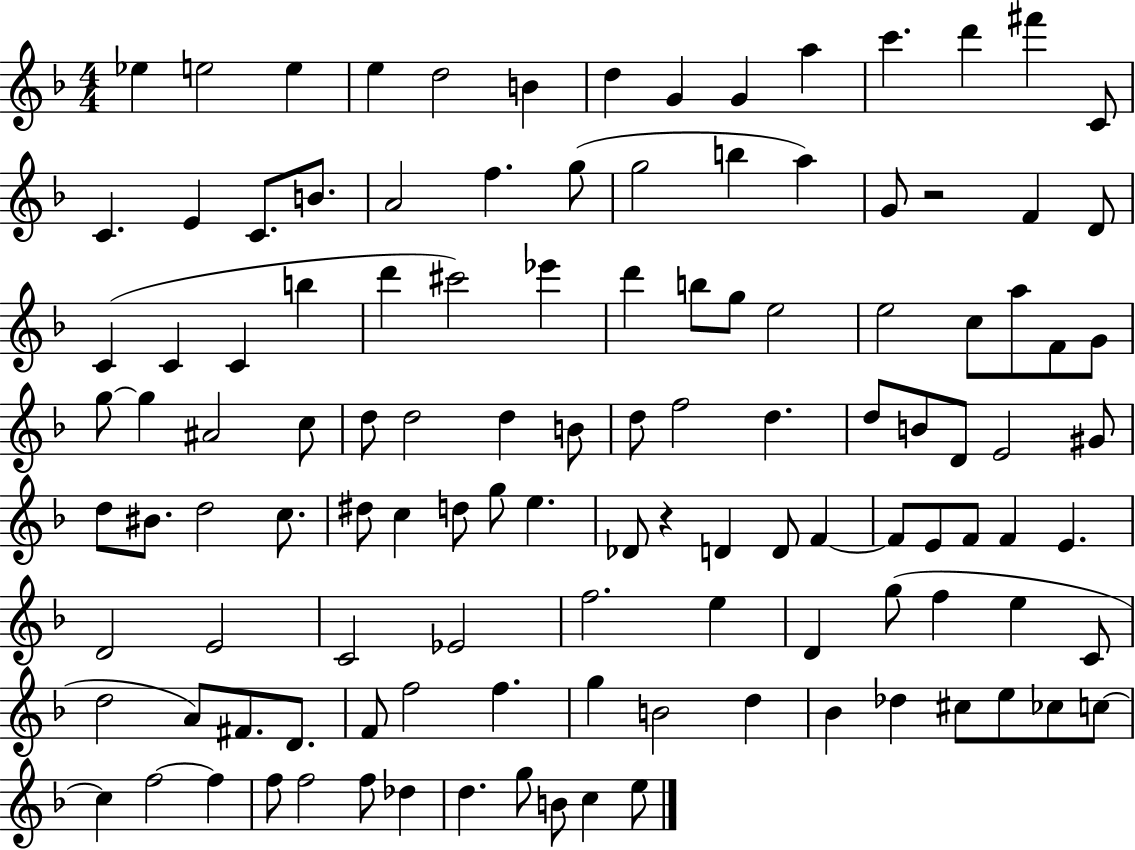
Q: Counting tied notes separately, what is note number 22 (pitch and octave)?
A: G5